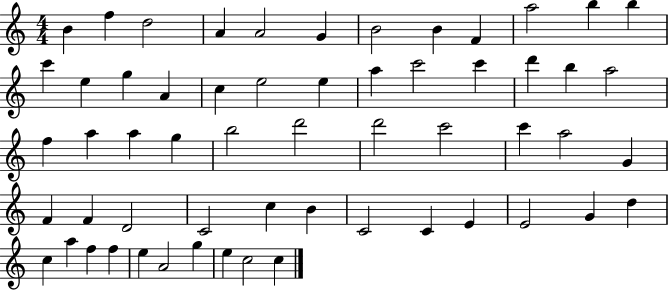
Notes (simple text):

B4/q F5/q D5/h A4/q A4/h G4/q B4/h B4/q F4/q A5/h B5/q B5/q C6/q E5/q G5/q A4/q C5/q E5/h E5/q A5/q C6/h C6/q D6/q B5/q A5/h F5/q A5/q A5/q G5/q B5/h D6/h D6/h C6/h C6/q A5/h G4/q F4/q F4/q D4/h C4/h C5/q B4/q C4/h C4/q E4/q E4/h G4/q D5/q C5/q A5/q F5/q F5/q E5/q A4/h G5/q E5/q C5/h C5/q